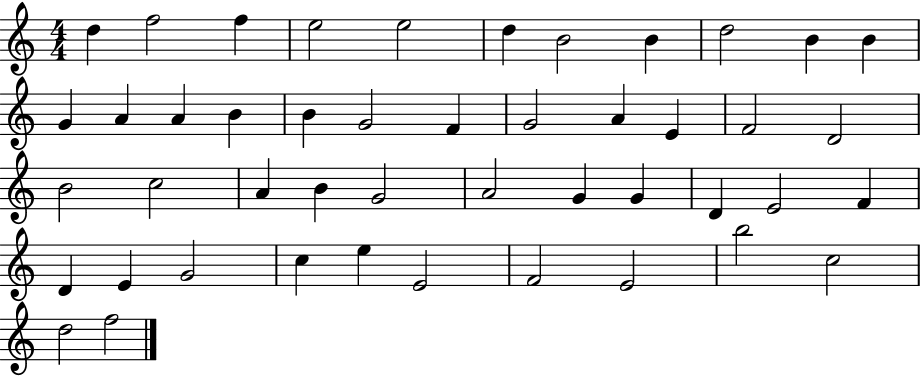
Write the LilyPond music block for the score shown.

{
  \clef treble
  \numericTimeSignature
  \time 4/4
  \key c \major
  d''4 f''2 f''4 | e''2 e''2 | d''4 b'2 b'4 | d''2 b'4 b'4 | \break g'4 a'4 a'4 b'4 | b'4 g'2 f'4 | g'2 a'4 e'4 | f'2 d'2 | \break b'2 c''2 | a'4 b'4 g'2 | a'2 g'4 g'4 | d'4 e'2 f'4 | \break d'4 e'4 g'2 | c''4 e''4 e'2 | f'2 e'2 | b''2 c''2 | \break d''2 f''2 | \bar "|."
}